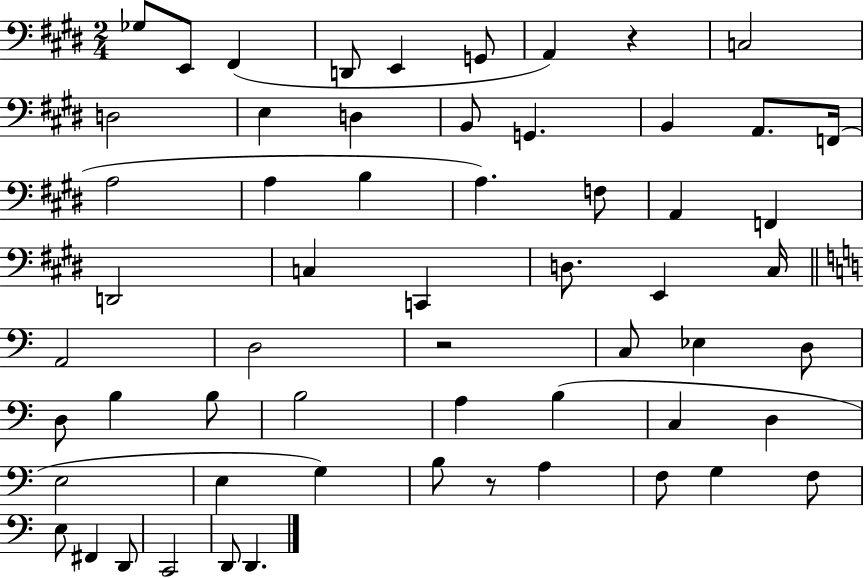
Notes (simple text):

Gb3/e E2/e F#2/q D2/e E2/q G2/e A2/q R/q C3/h D3/h E3/q D3/q B2/e G2/q. B2/q A2/e. F2/s A3/h A3/q B3/q A3/q. F3/e A2/q F2/q D2/h C3/q C2/q D3/e. E2/q C#3/s A2/h D3/h R/h C3/e Eb3/q D3/e D3/e B3/q B3/e B3/h A3/q B3/q C3/q D3/q E3/h E3/q G3/q B3/e R/e A3/q F3/e G3/q F3/e E3/e F#2/q D2/e C2/h D2/e D2/q.